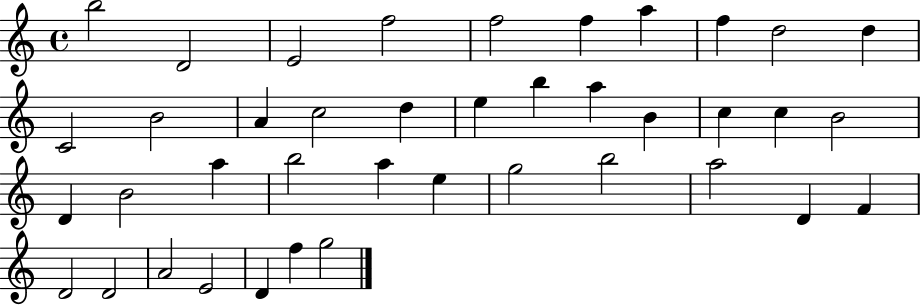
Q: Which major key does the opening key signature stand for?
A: C major